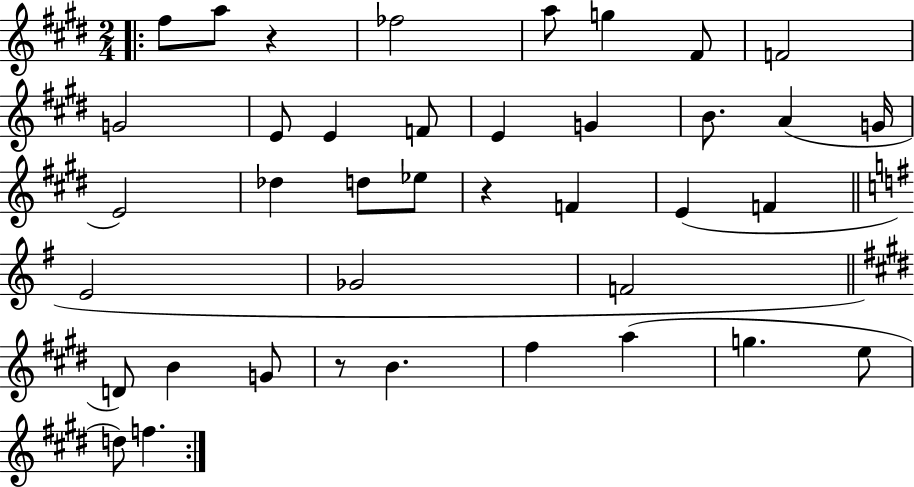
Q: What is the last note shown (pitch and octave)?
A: F5